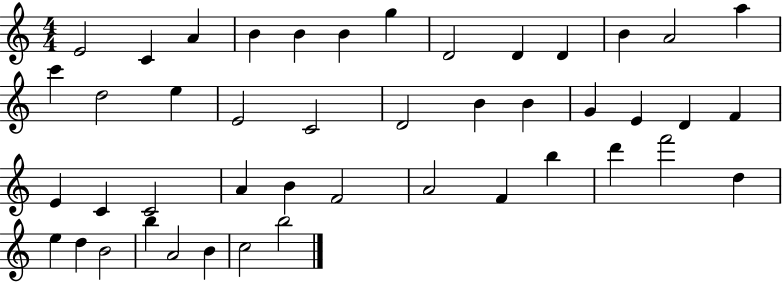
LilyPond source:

{
  \clef treble
  \numericTimeSignature
  \time 4/4
  \key c \major
  e'2 c'4 a'4 | b'4 b'4 b'4 g''4 | d'2 d'4 d'4 | b'4 a'2 a''4 | \break c'''4 d''2 e''4 | e'2 c'2 | d'2 b'4 b'4 | g'4 e'4 d'4 f'4 | \break e'4 c'4 c'2 | a'4 b'4 f'2 | a'2 f'4 b''4 | d'''4 f'''2 d''4 | \break e''4 d''4 b'2 | b''4 a'2 b'4 | c''2 b''2 | \bar "|."
}